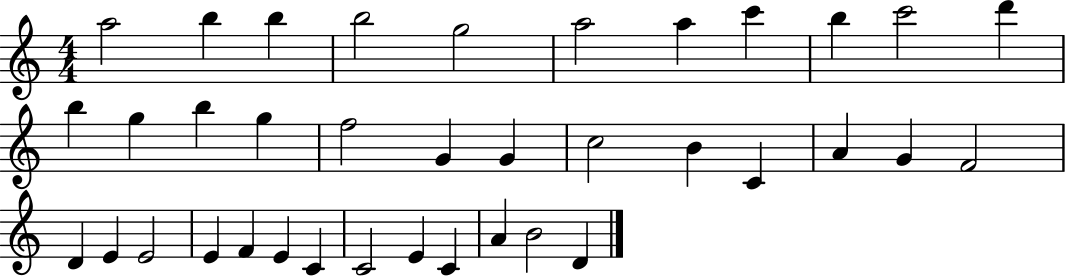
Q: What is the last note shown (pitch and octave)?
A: D4